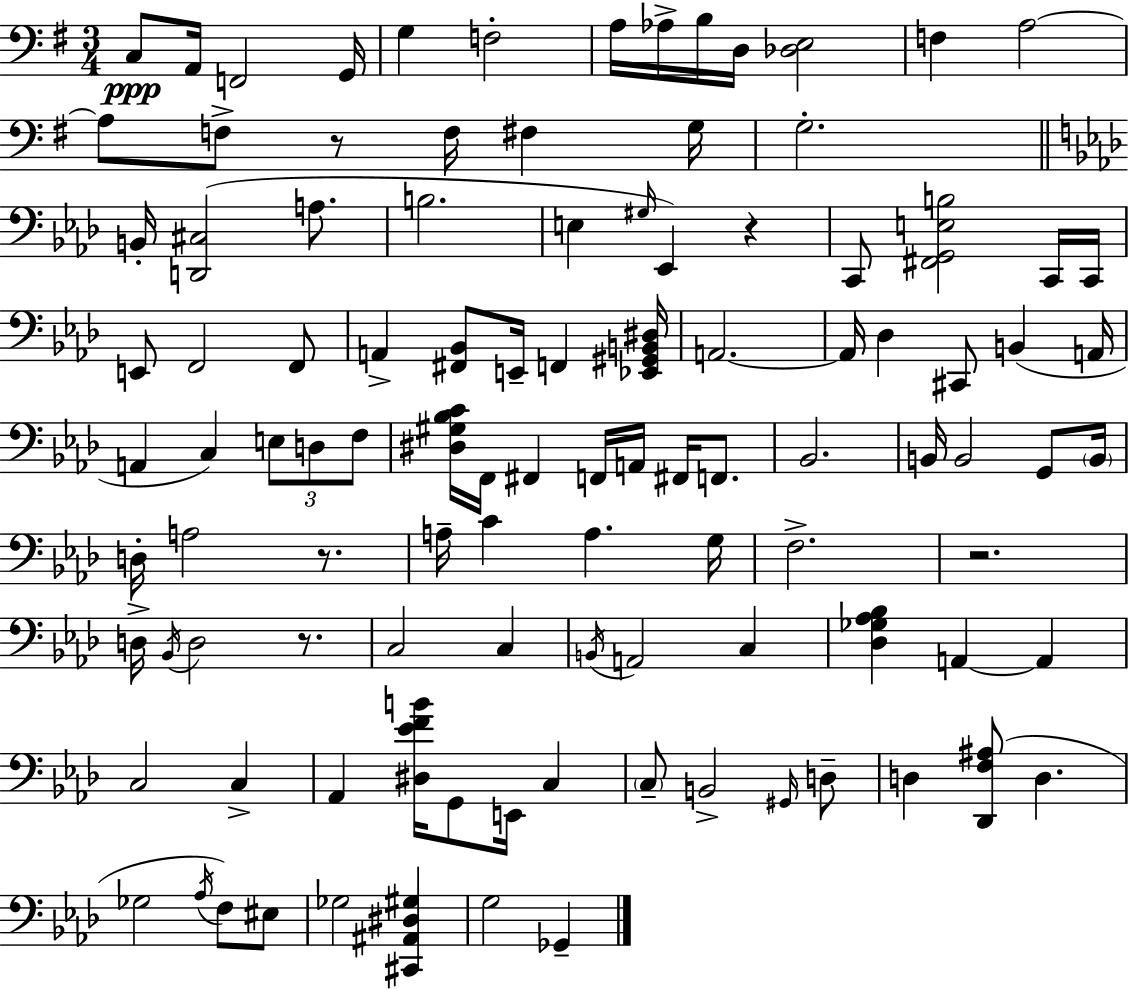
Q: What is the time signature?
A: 3/4